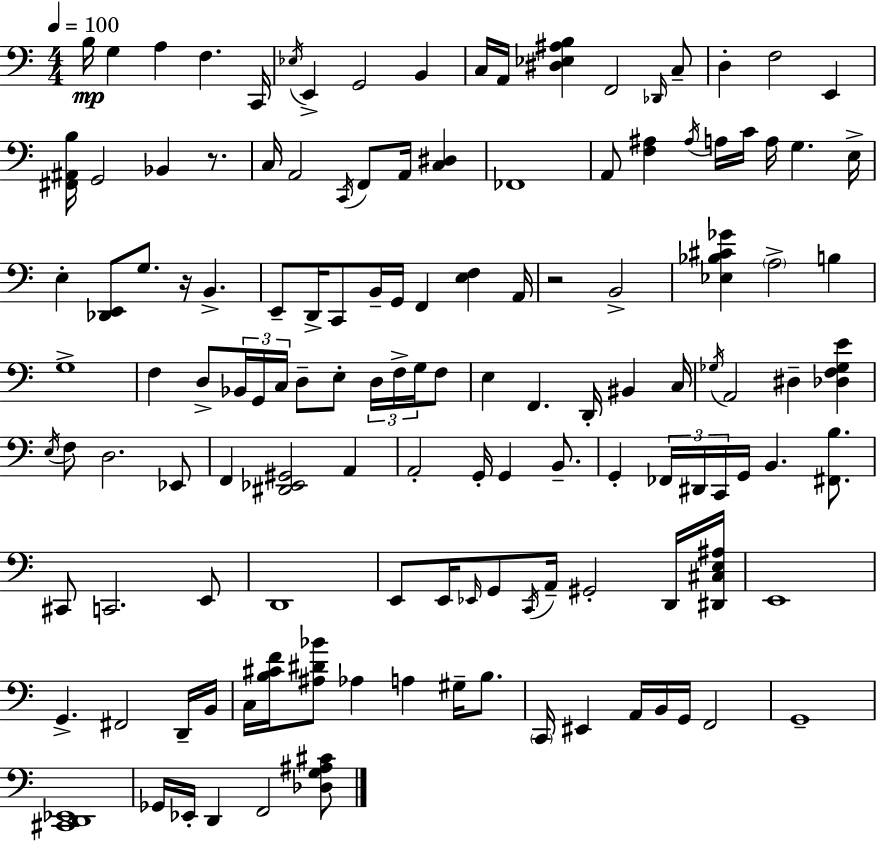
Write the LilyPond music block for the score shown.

{
  \clef bass
  \numericTimeSignature
  \time 4/4
  \key c \major
  \tempo 4 = 100
  b16\mp g4 a4 f4. c,16 | \acciaccatura { ees16 } e,4-> g,2 b,4 | c16 a,16 <dis ees ais b>4 f,2 \grace { des,16 } c8-- | d4-. f2 e,4 | \break <fis, ais, b>16 g,2 bes,4 r8. | c16 a,2 \acciaccatura { c,16 } f,8 a,16 <c dis>4 | fes,1 | a,8 <f ais>4 \acciaccatura { ais16 } a16 c'16 a16 g4. e16-> | \break e4-. <des, e,>8 g8. r16 b,4.-> | e,8-- d,16-> c,8 b,16-- g,16 f,4 <e f>4 a,16 | r2 b,2-> | <ees bes cis' ges'>4 \parenthesize a2-> b4 | \break g1-> | f4 d8-> \tuplet 3/2 { bes,16 g,16 c16 } d8-- e8-. \tuplet 3/2 { d16 f16-> g16 } f8 | e4 f,4. d,16-. bis,4 c16 | \acciaccatura { ges16 } a,2 dis4-- <des f ges e'>4 | \break \acciaccatura { e16 } f8 d2. ees,8 | f,4 <dis, ees, gis,>2 a,4 | a,2-. g,16-. g,4 b,8.-- | g,4-. \tuplet 3/2 { fes,16 dis,16 c,16 } g,16 b,4. <fis, b>8. | \break cis,8 c,2. e,8 | d,1 | e,8 e,16 \grace { ees,16 } g,8 \acciaccatura { c,16 } a,16-- gis,2-. d,16 <dis, cis e ais>16 | e,1 | \break g,4.-> fis,2 d,16-- b,16 | c16 <b cis' f'>16 <ais dis' bes'>8 aes4 a4 gis16-- b8. | \parenthesize c,16 eis,4 a,16 b,16 g,16 f,2 | g,1-- | \break <cis, d, ees,>1 | ges,16 ees,16-. d,4 f,2 <des g ais cis'>8 | \bar "|."
}